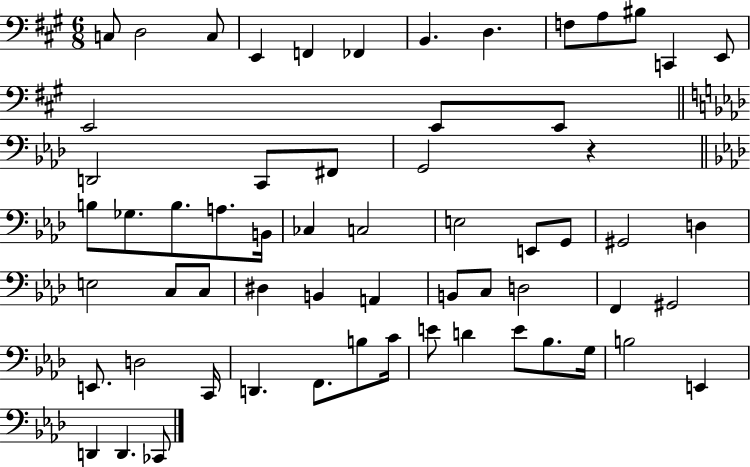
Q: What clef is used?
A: bass